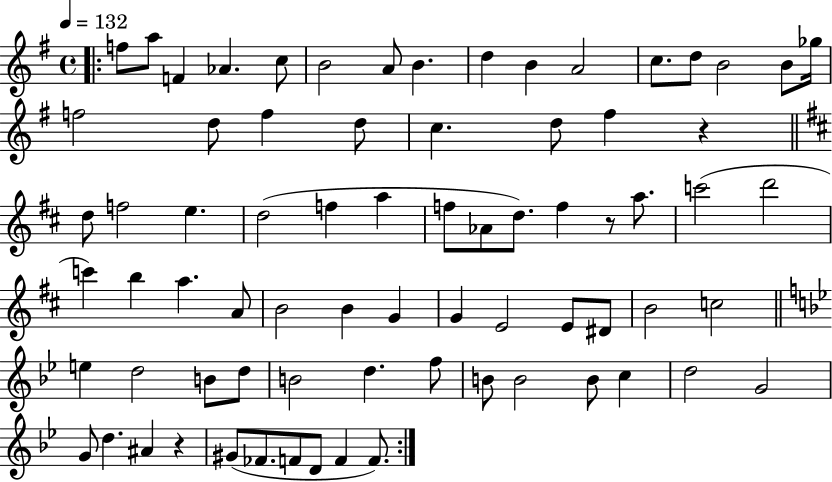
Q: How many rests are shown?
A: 3